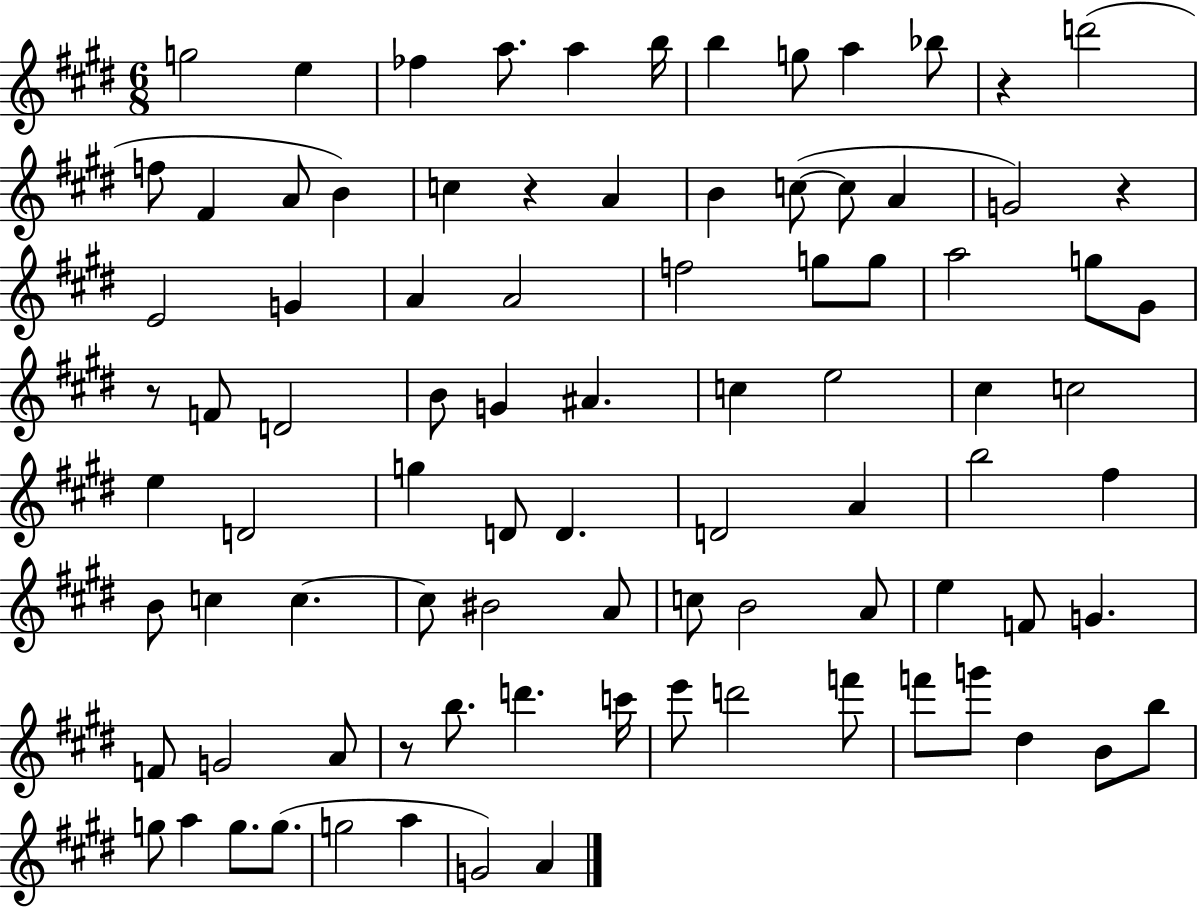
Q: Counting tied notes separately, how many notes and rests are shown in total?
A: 89